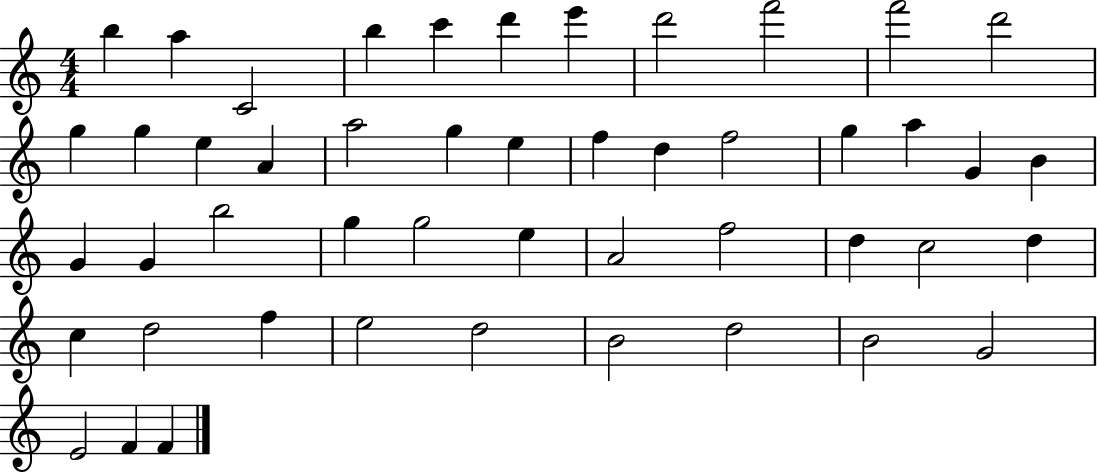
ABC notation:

X:1
T:
M:4/4
L:1/8
K:C
b2 a2 C4 | b2 c'2 d'2 e'2 | d'4 f'4 | f'4 d'4 |
g2 g2 e2 A2 | a4 g2 e2 | f2 d2 f4 | g2 a2 G2 B2 |
G2 G2 b4 | g2 g4 e2 | A4 f4 | d2 c4 d2 |
c2 d4 f2 | e4 d4 | B4 d4 | B4 G4 |
E4 F2 F2 |]